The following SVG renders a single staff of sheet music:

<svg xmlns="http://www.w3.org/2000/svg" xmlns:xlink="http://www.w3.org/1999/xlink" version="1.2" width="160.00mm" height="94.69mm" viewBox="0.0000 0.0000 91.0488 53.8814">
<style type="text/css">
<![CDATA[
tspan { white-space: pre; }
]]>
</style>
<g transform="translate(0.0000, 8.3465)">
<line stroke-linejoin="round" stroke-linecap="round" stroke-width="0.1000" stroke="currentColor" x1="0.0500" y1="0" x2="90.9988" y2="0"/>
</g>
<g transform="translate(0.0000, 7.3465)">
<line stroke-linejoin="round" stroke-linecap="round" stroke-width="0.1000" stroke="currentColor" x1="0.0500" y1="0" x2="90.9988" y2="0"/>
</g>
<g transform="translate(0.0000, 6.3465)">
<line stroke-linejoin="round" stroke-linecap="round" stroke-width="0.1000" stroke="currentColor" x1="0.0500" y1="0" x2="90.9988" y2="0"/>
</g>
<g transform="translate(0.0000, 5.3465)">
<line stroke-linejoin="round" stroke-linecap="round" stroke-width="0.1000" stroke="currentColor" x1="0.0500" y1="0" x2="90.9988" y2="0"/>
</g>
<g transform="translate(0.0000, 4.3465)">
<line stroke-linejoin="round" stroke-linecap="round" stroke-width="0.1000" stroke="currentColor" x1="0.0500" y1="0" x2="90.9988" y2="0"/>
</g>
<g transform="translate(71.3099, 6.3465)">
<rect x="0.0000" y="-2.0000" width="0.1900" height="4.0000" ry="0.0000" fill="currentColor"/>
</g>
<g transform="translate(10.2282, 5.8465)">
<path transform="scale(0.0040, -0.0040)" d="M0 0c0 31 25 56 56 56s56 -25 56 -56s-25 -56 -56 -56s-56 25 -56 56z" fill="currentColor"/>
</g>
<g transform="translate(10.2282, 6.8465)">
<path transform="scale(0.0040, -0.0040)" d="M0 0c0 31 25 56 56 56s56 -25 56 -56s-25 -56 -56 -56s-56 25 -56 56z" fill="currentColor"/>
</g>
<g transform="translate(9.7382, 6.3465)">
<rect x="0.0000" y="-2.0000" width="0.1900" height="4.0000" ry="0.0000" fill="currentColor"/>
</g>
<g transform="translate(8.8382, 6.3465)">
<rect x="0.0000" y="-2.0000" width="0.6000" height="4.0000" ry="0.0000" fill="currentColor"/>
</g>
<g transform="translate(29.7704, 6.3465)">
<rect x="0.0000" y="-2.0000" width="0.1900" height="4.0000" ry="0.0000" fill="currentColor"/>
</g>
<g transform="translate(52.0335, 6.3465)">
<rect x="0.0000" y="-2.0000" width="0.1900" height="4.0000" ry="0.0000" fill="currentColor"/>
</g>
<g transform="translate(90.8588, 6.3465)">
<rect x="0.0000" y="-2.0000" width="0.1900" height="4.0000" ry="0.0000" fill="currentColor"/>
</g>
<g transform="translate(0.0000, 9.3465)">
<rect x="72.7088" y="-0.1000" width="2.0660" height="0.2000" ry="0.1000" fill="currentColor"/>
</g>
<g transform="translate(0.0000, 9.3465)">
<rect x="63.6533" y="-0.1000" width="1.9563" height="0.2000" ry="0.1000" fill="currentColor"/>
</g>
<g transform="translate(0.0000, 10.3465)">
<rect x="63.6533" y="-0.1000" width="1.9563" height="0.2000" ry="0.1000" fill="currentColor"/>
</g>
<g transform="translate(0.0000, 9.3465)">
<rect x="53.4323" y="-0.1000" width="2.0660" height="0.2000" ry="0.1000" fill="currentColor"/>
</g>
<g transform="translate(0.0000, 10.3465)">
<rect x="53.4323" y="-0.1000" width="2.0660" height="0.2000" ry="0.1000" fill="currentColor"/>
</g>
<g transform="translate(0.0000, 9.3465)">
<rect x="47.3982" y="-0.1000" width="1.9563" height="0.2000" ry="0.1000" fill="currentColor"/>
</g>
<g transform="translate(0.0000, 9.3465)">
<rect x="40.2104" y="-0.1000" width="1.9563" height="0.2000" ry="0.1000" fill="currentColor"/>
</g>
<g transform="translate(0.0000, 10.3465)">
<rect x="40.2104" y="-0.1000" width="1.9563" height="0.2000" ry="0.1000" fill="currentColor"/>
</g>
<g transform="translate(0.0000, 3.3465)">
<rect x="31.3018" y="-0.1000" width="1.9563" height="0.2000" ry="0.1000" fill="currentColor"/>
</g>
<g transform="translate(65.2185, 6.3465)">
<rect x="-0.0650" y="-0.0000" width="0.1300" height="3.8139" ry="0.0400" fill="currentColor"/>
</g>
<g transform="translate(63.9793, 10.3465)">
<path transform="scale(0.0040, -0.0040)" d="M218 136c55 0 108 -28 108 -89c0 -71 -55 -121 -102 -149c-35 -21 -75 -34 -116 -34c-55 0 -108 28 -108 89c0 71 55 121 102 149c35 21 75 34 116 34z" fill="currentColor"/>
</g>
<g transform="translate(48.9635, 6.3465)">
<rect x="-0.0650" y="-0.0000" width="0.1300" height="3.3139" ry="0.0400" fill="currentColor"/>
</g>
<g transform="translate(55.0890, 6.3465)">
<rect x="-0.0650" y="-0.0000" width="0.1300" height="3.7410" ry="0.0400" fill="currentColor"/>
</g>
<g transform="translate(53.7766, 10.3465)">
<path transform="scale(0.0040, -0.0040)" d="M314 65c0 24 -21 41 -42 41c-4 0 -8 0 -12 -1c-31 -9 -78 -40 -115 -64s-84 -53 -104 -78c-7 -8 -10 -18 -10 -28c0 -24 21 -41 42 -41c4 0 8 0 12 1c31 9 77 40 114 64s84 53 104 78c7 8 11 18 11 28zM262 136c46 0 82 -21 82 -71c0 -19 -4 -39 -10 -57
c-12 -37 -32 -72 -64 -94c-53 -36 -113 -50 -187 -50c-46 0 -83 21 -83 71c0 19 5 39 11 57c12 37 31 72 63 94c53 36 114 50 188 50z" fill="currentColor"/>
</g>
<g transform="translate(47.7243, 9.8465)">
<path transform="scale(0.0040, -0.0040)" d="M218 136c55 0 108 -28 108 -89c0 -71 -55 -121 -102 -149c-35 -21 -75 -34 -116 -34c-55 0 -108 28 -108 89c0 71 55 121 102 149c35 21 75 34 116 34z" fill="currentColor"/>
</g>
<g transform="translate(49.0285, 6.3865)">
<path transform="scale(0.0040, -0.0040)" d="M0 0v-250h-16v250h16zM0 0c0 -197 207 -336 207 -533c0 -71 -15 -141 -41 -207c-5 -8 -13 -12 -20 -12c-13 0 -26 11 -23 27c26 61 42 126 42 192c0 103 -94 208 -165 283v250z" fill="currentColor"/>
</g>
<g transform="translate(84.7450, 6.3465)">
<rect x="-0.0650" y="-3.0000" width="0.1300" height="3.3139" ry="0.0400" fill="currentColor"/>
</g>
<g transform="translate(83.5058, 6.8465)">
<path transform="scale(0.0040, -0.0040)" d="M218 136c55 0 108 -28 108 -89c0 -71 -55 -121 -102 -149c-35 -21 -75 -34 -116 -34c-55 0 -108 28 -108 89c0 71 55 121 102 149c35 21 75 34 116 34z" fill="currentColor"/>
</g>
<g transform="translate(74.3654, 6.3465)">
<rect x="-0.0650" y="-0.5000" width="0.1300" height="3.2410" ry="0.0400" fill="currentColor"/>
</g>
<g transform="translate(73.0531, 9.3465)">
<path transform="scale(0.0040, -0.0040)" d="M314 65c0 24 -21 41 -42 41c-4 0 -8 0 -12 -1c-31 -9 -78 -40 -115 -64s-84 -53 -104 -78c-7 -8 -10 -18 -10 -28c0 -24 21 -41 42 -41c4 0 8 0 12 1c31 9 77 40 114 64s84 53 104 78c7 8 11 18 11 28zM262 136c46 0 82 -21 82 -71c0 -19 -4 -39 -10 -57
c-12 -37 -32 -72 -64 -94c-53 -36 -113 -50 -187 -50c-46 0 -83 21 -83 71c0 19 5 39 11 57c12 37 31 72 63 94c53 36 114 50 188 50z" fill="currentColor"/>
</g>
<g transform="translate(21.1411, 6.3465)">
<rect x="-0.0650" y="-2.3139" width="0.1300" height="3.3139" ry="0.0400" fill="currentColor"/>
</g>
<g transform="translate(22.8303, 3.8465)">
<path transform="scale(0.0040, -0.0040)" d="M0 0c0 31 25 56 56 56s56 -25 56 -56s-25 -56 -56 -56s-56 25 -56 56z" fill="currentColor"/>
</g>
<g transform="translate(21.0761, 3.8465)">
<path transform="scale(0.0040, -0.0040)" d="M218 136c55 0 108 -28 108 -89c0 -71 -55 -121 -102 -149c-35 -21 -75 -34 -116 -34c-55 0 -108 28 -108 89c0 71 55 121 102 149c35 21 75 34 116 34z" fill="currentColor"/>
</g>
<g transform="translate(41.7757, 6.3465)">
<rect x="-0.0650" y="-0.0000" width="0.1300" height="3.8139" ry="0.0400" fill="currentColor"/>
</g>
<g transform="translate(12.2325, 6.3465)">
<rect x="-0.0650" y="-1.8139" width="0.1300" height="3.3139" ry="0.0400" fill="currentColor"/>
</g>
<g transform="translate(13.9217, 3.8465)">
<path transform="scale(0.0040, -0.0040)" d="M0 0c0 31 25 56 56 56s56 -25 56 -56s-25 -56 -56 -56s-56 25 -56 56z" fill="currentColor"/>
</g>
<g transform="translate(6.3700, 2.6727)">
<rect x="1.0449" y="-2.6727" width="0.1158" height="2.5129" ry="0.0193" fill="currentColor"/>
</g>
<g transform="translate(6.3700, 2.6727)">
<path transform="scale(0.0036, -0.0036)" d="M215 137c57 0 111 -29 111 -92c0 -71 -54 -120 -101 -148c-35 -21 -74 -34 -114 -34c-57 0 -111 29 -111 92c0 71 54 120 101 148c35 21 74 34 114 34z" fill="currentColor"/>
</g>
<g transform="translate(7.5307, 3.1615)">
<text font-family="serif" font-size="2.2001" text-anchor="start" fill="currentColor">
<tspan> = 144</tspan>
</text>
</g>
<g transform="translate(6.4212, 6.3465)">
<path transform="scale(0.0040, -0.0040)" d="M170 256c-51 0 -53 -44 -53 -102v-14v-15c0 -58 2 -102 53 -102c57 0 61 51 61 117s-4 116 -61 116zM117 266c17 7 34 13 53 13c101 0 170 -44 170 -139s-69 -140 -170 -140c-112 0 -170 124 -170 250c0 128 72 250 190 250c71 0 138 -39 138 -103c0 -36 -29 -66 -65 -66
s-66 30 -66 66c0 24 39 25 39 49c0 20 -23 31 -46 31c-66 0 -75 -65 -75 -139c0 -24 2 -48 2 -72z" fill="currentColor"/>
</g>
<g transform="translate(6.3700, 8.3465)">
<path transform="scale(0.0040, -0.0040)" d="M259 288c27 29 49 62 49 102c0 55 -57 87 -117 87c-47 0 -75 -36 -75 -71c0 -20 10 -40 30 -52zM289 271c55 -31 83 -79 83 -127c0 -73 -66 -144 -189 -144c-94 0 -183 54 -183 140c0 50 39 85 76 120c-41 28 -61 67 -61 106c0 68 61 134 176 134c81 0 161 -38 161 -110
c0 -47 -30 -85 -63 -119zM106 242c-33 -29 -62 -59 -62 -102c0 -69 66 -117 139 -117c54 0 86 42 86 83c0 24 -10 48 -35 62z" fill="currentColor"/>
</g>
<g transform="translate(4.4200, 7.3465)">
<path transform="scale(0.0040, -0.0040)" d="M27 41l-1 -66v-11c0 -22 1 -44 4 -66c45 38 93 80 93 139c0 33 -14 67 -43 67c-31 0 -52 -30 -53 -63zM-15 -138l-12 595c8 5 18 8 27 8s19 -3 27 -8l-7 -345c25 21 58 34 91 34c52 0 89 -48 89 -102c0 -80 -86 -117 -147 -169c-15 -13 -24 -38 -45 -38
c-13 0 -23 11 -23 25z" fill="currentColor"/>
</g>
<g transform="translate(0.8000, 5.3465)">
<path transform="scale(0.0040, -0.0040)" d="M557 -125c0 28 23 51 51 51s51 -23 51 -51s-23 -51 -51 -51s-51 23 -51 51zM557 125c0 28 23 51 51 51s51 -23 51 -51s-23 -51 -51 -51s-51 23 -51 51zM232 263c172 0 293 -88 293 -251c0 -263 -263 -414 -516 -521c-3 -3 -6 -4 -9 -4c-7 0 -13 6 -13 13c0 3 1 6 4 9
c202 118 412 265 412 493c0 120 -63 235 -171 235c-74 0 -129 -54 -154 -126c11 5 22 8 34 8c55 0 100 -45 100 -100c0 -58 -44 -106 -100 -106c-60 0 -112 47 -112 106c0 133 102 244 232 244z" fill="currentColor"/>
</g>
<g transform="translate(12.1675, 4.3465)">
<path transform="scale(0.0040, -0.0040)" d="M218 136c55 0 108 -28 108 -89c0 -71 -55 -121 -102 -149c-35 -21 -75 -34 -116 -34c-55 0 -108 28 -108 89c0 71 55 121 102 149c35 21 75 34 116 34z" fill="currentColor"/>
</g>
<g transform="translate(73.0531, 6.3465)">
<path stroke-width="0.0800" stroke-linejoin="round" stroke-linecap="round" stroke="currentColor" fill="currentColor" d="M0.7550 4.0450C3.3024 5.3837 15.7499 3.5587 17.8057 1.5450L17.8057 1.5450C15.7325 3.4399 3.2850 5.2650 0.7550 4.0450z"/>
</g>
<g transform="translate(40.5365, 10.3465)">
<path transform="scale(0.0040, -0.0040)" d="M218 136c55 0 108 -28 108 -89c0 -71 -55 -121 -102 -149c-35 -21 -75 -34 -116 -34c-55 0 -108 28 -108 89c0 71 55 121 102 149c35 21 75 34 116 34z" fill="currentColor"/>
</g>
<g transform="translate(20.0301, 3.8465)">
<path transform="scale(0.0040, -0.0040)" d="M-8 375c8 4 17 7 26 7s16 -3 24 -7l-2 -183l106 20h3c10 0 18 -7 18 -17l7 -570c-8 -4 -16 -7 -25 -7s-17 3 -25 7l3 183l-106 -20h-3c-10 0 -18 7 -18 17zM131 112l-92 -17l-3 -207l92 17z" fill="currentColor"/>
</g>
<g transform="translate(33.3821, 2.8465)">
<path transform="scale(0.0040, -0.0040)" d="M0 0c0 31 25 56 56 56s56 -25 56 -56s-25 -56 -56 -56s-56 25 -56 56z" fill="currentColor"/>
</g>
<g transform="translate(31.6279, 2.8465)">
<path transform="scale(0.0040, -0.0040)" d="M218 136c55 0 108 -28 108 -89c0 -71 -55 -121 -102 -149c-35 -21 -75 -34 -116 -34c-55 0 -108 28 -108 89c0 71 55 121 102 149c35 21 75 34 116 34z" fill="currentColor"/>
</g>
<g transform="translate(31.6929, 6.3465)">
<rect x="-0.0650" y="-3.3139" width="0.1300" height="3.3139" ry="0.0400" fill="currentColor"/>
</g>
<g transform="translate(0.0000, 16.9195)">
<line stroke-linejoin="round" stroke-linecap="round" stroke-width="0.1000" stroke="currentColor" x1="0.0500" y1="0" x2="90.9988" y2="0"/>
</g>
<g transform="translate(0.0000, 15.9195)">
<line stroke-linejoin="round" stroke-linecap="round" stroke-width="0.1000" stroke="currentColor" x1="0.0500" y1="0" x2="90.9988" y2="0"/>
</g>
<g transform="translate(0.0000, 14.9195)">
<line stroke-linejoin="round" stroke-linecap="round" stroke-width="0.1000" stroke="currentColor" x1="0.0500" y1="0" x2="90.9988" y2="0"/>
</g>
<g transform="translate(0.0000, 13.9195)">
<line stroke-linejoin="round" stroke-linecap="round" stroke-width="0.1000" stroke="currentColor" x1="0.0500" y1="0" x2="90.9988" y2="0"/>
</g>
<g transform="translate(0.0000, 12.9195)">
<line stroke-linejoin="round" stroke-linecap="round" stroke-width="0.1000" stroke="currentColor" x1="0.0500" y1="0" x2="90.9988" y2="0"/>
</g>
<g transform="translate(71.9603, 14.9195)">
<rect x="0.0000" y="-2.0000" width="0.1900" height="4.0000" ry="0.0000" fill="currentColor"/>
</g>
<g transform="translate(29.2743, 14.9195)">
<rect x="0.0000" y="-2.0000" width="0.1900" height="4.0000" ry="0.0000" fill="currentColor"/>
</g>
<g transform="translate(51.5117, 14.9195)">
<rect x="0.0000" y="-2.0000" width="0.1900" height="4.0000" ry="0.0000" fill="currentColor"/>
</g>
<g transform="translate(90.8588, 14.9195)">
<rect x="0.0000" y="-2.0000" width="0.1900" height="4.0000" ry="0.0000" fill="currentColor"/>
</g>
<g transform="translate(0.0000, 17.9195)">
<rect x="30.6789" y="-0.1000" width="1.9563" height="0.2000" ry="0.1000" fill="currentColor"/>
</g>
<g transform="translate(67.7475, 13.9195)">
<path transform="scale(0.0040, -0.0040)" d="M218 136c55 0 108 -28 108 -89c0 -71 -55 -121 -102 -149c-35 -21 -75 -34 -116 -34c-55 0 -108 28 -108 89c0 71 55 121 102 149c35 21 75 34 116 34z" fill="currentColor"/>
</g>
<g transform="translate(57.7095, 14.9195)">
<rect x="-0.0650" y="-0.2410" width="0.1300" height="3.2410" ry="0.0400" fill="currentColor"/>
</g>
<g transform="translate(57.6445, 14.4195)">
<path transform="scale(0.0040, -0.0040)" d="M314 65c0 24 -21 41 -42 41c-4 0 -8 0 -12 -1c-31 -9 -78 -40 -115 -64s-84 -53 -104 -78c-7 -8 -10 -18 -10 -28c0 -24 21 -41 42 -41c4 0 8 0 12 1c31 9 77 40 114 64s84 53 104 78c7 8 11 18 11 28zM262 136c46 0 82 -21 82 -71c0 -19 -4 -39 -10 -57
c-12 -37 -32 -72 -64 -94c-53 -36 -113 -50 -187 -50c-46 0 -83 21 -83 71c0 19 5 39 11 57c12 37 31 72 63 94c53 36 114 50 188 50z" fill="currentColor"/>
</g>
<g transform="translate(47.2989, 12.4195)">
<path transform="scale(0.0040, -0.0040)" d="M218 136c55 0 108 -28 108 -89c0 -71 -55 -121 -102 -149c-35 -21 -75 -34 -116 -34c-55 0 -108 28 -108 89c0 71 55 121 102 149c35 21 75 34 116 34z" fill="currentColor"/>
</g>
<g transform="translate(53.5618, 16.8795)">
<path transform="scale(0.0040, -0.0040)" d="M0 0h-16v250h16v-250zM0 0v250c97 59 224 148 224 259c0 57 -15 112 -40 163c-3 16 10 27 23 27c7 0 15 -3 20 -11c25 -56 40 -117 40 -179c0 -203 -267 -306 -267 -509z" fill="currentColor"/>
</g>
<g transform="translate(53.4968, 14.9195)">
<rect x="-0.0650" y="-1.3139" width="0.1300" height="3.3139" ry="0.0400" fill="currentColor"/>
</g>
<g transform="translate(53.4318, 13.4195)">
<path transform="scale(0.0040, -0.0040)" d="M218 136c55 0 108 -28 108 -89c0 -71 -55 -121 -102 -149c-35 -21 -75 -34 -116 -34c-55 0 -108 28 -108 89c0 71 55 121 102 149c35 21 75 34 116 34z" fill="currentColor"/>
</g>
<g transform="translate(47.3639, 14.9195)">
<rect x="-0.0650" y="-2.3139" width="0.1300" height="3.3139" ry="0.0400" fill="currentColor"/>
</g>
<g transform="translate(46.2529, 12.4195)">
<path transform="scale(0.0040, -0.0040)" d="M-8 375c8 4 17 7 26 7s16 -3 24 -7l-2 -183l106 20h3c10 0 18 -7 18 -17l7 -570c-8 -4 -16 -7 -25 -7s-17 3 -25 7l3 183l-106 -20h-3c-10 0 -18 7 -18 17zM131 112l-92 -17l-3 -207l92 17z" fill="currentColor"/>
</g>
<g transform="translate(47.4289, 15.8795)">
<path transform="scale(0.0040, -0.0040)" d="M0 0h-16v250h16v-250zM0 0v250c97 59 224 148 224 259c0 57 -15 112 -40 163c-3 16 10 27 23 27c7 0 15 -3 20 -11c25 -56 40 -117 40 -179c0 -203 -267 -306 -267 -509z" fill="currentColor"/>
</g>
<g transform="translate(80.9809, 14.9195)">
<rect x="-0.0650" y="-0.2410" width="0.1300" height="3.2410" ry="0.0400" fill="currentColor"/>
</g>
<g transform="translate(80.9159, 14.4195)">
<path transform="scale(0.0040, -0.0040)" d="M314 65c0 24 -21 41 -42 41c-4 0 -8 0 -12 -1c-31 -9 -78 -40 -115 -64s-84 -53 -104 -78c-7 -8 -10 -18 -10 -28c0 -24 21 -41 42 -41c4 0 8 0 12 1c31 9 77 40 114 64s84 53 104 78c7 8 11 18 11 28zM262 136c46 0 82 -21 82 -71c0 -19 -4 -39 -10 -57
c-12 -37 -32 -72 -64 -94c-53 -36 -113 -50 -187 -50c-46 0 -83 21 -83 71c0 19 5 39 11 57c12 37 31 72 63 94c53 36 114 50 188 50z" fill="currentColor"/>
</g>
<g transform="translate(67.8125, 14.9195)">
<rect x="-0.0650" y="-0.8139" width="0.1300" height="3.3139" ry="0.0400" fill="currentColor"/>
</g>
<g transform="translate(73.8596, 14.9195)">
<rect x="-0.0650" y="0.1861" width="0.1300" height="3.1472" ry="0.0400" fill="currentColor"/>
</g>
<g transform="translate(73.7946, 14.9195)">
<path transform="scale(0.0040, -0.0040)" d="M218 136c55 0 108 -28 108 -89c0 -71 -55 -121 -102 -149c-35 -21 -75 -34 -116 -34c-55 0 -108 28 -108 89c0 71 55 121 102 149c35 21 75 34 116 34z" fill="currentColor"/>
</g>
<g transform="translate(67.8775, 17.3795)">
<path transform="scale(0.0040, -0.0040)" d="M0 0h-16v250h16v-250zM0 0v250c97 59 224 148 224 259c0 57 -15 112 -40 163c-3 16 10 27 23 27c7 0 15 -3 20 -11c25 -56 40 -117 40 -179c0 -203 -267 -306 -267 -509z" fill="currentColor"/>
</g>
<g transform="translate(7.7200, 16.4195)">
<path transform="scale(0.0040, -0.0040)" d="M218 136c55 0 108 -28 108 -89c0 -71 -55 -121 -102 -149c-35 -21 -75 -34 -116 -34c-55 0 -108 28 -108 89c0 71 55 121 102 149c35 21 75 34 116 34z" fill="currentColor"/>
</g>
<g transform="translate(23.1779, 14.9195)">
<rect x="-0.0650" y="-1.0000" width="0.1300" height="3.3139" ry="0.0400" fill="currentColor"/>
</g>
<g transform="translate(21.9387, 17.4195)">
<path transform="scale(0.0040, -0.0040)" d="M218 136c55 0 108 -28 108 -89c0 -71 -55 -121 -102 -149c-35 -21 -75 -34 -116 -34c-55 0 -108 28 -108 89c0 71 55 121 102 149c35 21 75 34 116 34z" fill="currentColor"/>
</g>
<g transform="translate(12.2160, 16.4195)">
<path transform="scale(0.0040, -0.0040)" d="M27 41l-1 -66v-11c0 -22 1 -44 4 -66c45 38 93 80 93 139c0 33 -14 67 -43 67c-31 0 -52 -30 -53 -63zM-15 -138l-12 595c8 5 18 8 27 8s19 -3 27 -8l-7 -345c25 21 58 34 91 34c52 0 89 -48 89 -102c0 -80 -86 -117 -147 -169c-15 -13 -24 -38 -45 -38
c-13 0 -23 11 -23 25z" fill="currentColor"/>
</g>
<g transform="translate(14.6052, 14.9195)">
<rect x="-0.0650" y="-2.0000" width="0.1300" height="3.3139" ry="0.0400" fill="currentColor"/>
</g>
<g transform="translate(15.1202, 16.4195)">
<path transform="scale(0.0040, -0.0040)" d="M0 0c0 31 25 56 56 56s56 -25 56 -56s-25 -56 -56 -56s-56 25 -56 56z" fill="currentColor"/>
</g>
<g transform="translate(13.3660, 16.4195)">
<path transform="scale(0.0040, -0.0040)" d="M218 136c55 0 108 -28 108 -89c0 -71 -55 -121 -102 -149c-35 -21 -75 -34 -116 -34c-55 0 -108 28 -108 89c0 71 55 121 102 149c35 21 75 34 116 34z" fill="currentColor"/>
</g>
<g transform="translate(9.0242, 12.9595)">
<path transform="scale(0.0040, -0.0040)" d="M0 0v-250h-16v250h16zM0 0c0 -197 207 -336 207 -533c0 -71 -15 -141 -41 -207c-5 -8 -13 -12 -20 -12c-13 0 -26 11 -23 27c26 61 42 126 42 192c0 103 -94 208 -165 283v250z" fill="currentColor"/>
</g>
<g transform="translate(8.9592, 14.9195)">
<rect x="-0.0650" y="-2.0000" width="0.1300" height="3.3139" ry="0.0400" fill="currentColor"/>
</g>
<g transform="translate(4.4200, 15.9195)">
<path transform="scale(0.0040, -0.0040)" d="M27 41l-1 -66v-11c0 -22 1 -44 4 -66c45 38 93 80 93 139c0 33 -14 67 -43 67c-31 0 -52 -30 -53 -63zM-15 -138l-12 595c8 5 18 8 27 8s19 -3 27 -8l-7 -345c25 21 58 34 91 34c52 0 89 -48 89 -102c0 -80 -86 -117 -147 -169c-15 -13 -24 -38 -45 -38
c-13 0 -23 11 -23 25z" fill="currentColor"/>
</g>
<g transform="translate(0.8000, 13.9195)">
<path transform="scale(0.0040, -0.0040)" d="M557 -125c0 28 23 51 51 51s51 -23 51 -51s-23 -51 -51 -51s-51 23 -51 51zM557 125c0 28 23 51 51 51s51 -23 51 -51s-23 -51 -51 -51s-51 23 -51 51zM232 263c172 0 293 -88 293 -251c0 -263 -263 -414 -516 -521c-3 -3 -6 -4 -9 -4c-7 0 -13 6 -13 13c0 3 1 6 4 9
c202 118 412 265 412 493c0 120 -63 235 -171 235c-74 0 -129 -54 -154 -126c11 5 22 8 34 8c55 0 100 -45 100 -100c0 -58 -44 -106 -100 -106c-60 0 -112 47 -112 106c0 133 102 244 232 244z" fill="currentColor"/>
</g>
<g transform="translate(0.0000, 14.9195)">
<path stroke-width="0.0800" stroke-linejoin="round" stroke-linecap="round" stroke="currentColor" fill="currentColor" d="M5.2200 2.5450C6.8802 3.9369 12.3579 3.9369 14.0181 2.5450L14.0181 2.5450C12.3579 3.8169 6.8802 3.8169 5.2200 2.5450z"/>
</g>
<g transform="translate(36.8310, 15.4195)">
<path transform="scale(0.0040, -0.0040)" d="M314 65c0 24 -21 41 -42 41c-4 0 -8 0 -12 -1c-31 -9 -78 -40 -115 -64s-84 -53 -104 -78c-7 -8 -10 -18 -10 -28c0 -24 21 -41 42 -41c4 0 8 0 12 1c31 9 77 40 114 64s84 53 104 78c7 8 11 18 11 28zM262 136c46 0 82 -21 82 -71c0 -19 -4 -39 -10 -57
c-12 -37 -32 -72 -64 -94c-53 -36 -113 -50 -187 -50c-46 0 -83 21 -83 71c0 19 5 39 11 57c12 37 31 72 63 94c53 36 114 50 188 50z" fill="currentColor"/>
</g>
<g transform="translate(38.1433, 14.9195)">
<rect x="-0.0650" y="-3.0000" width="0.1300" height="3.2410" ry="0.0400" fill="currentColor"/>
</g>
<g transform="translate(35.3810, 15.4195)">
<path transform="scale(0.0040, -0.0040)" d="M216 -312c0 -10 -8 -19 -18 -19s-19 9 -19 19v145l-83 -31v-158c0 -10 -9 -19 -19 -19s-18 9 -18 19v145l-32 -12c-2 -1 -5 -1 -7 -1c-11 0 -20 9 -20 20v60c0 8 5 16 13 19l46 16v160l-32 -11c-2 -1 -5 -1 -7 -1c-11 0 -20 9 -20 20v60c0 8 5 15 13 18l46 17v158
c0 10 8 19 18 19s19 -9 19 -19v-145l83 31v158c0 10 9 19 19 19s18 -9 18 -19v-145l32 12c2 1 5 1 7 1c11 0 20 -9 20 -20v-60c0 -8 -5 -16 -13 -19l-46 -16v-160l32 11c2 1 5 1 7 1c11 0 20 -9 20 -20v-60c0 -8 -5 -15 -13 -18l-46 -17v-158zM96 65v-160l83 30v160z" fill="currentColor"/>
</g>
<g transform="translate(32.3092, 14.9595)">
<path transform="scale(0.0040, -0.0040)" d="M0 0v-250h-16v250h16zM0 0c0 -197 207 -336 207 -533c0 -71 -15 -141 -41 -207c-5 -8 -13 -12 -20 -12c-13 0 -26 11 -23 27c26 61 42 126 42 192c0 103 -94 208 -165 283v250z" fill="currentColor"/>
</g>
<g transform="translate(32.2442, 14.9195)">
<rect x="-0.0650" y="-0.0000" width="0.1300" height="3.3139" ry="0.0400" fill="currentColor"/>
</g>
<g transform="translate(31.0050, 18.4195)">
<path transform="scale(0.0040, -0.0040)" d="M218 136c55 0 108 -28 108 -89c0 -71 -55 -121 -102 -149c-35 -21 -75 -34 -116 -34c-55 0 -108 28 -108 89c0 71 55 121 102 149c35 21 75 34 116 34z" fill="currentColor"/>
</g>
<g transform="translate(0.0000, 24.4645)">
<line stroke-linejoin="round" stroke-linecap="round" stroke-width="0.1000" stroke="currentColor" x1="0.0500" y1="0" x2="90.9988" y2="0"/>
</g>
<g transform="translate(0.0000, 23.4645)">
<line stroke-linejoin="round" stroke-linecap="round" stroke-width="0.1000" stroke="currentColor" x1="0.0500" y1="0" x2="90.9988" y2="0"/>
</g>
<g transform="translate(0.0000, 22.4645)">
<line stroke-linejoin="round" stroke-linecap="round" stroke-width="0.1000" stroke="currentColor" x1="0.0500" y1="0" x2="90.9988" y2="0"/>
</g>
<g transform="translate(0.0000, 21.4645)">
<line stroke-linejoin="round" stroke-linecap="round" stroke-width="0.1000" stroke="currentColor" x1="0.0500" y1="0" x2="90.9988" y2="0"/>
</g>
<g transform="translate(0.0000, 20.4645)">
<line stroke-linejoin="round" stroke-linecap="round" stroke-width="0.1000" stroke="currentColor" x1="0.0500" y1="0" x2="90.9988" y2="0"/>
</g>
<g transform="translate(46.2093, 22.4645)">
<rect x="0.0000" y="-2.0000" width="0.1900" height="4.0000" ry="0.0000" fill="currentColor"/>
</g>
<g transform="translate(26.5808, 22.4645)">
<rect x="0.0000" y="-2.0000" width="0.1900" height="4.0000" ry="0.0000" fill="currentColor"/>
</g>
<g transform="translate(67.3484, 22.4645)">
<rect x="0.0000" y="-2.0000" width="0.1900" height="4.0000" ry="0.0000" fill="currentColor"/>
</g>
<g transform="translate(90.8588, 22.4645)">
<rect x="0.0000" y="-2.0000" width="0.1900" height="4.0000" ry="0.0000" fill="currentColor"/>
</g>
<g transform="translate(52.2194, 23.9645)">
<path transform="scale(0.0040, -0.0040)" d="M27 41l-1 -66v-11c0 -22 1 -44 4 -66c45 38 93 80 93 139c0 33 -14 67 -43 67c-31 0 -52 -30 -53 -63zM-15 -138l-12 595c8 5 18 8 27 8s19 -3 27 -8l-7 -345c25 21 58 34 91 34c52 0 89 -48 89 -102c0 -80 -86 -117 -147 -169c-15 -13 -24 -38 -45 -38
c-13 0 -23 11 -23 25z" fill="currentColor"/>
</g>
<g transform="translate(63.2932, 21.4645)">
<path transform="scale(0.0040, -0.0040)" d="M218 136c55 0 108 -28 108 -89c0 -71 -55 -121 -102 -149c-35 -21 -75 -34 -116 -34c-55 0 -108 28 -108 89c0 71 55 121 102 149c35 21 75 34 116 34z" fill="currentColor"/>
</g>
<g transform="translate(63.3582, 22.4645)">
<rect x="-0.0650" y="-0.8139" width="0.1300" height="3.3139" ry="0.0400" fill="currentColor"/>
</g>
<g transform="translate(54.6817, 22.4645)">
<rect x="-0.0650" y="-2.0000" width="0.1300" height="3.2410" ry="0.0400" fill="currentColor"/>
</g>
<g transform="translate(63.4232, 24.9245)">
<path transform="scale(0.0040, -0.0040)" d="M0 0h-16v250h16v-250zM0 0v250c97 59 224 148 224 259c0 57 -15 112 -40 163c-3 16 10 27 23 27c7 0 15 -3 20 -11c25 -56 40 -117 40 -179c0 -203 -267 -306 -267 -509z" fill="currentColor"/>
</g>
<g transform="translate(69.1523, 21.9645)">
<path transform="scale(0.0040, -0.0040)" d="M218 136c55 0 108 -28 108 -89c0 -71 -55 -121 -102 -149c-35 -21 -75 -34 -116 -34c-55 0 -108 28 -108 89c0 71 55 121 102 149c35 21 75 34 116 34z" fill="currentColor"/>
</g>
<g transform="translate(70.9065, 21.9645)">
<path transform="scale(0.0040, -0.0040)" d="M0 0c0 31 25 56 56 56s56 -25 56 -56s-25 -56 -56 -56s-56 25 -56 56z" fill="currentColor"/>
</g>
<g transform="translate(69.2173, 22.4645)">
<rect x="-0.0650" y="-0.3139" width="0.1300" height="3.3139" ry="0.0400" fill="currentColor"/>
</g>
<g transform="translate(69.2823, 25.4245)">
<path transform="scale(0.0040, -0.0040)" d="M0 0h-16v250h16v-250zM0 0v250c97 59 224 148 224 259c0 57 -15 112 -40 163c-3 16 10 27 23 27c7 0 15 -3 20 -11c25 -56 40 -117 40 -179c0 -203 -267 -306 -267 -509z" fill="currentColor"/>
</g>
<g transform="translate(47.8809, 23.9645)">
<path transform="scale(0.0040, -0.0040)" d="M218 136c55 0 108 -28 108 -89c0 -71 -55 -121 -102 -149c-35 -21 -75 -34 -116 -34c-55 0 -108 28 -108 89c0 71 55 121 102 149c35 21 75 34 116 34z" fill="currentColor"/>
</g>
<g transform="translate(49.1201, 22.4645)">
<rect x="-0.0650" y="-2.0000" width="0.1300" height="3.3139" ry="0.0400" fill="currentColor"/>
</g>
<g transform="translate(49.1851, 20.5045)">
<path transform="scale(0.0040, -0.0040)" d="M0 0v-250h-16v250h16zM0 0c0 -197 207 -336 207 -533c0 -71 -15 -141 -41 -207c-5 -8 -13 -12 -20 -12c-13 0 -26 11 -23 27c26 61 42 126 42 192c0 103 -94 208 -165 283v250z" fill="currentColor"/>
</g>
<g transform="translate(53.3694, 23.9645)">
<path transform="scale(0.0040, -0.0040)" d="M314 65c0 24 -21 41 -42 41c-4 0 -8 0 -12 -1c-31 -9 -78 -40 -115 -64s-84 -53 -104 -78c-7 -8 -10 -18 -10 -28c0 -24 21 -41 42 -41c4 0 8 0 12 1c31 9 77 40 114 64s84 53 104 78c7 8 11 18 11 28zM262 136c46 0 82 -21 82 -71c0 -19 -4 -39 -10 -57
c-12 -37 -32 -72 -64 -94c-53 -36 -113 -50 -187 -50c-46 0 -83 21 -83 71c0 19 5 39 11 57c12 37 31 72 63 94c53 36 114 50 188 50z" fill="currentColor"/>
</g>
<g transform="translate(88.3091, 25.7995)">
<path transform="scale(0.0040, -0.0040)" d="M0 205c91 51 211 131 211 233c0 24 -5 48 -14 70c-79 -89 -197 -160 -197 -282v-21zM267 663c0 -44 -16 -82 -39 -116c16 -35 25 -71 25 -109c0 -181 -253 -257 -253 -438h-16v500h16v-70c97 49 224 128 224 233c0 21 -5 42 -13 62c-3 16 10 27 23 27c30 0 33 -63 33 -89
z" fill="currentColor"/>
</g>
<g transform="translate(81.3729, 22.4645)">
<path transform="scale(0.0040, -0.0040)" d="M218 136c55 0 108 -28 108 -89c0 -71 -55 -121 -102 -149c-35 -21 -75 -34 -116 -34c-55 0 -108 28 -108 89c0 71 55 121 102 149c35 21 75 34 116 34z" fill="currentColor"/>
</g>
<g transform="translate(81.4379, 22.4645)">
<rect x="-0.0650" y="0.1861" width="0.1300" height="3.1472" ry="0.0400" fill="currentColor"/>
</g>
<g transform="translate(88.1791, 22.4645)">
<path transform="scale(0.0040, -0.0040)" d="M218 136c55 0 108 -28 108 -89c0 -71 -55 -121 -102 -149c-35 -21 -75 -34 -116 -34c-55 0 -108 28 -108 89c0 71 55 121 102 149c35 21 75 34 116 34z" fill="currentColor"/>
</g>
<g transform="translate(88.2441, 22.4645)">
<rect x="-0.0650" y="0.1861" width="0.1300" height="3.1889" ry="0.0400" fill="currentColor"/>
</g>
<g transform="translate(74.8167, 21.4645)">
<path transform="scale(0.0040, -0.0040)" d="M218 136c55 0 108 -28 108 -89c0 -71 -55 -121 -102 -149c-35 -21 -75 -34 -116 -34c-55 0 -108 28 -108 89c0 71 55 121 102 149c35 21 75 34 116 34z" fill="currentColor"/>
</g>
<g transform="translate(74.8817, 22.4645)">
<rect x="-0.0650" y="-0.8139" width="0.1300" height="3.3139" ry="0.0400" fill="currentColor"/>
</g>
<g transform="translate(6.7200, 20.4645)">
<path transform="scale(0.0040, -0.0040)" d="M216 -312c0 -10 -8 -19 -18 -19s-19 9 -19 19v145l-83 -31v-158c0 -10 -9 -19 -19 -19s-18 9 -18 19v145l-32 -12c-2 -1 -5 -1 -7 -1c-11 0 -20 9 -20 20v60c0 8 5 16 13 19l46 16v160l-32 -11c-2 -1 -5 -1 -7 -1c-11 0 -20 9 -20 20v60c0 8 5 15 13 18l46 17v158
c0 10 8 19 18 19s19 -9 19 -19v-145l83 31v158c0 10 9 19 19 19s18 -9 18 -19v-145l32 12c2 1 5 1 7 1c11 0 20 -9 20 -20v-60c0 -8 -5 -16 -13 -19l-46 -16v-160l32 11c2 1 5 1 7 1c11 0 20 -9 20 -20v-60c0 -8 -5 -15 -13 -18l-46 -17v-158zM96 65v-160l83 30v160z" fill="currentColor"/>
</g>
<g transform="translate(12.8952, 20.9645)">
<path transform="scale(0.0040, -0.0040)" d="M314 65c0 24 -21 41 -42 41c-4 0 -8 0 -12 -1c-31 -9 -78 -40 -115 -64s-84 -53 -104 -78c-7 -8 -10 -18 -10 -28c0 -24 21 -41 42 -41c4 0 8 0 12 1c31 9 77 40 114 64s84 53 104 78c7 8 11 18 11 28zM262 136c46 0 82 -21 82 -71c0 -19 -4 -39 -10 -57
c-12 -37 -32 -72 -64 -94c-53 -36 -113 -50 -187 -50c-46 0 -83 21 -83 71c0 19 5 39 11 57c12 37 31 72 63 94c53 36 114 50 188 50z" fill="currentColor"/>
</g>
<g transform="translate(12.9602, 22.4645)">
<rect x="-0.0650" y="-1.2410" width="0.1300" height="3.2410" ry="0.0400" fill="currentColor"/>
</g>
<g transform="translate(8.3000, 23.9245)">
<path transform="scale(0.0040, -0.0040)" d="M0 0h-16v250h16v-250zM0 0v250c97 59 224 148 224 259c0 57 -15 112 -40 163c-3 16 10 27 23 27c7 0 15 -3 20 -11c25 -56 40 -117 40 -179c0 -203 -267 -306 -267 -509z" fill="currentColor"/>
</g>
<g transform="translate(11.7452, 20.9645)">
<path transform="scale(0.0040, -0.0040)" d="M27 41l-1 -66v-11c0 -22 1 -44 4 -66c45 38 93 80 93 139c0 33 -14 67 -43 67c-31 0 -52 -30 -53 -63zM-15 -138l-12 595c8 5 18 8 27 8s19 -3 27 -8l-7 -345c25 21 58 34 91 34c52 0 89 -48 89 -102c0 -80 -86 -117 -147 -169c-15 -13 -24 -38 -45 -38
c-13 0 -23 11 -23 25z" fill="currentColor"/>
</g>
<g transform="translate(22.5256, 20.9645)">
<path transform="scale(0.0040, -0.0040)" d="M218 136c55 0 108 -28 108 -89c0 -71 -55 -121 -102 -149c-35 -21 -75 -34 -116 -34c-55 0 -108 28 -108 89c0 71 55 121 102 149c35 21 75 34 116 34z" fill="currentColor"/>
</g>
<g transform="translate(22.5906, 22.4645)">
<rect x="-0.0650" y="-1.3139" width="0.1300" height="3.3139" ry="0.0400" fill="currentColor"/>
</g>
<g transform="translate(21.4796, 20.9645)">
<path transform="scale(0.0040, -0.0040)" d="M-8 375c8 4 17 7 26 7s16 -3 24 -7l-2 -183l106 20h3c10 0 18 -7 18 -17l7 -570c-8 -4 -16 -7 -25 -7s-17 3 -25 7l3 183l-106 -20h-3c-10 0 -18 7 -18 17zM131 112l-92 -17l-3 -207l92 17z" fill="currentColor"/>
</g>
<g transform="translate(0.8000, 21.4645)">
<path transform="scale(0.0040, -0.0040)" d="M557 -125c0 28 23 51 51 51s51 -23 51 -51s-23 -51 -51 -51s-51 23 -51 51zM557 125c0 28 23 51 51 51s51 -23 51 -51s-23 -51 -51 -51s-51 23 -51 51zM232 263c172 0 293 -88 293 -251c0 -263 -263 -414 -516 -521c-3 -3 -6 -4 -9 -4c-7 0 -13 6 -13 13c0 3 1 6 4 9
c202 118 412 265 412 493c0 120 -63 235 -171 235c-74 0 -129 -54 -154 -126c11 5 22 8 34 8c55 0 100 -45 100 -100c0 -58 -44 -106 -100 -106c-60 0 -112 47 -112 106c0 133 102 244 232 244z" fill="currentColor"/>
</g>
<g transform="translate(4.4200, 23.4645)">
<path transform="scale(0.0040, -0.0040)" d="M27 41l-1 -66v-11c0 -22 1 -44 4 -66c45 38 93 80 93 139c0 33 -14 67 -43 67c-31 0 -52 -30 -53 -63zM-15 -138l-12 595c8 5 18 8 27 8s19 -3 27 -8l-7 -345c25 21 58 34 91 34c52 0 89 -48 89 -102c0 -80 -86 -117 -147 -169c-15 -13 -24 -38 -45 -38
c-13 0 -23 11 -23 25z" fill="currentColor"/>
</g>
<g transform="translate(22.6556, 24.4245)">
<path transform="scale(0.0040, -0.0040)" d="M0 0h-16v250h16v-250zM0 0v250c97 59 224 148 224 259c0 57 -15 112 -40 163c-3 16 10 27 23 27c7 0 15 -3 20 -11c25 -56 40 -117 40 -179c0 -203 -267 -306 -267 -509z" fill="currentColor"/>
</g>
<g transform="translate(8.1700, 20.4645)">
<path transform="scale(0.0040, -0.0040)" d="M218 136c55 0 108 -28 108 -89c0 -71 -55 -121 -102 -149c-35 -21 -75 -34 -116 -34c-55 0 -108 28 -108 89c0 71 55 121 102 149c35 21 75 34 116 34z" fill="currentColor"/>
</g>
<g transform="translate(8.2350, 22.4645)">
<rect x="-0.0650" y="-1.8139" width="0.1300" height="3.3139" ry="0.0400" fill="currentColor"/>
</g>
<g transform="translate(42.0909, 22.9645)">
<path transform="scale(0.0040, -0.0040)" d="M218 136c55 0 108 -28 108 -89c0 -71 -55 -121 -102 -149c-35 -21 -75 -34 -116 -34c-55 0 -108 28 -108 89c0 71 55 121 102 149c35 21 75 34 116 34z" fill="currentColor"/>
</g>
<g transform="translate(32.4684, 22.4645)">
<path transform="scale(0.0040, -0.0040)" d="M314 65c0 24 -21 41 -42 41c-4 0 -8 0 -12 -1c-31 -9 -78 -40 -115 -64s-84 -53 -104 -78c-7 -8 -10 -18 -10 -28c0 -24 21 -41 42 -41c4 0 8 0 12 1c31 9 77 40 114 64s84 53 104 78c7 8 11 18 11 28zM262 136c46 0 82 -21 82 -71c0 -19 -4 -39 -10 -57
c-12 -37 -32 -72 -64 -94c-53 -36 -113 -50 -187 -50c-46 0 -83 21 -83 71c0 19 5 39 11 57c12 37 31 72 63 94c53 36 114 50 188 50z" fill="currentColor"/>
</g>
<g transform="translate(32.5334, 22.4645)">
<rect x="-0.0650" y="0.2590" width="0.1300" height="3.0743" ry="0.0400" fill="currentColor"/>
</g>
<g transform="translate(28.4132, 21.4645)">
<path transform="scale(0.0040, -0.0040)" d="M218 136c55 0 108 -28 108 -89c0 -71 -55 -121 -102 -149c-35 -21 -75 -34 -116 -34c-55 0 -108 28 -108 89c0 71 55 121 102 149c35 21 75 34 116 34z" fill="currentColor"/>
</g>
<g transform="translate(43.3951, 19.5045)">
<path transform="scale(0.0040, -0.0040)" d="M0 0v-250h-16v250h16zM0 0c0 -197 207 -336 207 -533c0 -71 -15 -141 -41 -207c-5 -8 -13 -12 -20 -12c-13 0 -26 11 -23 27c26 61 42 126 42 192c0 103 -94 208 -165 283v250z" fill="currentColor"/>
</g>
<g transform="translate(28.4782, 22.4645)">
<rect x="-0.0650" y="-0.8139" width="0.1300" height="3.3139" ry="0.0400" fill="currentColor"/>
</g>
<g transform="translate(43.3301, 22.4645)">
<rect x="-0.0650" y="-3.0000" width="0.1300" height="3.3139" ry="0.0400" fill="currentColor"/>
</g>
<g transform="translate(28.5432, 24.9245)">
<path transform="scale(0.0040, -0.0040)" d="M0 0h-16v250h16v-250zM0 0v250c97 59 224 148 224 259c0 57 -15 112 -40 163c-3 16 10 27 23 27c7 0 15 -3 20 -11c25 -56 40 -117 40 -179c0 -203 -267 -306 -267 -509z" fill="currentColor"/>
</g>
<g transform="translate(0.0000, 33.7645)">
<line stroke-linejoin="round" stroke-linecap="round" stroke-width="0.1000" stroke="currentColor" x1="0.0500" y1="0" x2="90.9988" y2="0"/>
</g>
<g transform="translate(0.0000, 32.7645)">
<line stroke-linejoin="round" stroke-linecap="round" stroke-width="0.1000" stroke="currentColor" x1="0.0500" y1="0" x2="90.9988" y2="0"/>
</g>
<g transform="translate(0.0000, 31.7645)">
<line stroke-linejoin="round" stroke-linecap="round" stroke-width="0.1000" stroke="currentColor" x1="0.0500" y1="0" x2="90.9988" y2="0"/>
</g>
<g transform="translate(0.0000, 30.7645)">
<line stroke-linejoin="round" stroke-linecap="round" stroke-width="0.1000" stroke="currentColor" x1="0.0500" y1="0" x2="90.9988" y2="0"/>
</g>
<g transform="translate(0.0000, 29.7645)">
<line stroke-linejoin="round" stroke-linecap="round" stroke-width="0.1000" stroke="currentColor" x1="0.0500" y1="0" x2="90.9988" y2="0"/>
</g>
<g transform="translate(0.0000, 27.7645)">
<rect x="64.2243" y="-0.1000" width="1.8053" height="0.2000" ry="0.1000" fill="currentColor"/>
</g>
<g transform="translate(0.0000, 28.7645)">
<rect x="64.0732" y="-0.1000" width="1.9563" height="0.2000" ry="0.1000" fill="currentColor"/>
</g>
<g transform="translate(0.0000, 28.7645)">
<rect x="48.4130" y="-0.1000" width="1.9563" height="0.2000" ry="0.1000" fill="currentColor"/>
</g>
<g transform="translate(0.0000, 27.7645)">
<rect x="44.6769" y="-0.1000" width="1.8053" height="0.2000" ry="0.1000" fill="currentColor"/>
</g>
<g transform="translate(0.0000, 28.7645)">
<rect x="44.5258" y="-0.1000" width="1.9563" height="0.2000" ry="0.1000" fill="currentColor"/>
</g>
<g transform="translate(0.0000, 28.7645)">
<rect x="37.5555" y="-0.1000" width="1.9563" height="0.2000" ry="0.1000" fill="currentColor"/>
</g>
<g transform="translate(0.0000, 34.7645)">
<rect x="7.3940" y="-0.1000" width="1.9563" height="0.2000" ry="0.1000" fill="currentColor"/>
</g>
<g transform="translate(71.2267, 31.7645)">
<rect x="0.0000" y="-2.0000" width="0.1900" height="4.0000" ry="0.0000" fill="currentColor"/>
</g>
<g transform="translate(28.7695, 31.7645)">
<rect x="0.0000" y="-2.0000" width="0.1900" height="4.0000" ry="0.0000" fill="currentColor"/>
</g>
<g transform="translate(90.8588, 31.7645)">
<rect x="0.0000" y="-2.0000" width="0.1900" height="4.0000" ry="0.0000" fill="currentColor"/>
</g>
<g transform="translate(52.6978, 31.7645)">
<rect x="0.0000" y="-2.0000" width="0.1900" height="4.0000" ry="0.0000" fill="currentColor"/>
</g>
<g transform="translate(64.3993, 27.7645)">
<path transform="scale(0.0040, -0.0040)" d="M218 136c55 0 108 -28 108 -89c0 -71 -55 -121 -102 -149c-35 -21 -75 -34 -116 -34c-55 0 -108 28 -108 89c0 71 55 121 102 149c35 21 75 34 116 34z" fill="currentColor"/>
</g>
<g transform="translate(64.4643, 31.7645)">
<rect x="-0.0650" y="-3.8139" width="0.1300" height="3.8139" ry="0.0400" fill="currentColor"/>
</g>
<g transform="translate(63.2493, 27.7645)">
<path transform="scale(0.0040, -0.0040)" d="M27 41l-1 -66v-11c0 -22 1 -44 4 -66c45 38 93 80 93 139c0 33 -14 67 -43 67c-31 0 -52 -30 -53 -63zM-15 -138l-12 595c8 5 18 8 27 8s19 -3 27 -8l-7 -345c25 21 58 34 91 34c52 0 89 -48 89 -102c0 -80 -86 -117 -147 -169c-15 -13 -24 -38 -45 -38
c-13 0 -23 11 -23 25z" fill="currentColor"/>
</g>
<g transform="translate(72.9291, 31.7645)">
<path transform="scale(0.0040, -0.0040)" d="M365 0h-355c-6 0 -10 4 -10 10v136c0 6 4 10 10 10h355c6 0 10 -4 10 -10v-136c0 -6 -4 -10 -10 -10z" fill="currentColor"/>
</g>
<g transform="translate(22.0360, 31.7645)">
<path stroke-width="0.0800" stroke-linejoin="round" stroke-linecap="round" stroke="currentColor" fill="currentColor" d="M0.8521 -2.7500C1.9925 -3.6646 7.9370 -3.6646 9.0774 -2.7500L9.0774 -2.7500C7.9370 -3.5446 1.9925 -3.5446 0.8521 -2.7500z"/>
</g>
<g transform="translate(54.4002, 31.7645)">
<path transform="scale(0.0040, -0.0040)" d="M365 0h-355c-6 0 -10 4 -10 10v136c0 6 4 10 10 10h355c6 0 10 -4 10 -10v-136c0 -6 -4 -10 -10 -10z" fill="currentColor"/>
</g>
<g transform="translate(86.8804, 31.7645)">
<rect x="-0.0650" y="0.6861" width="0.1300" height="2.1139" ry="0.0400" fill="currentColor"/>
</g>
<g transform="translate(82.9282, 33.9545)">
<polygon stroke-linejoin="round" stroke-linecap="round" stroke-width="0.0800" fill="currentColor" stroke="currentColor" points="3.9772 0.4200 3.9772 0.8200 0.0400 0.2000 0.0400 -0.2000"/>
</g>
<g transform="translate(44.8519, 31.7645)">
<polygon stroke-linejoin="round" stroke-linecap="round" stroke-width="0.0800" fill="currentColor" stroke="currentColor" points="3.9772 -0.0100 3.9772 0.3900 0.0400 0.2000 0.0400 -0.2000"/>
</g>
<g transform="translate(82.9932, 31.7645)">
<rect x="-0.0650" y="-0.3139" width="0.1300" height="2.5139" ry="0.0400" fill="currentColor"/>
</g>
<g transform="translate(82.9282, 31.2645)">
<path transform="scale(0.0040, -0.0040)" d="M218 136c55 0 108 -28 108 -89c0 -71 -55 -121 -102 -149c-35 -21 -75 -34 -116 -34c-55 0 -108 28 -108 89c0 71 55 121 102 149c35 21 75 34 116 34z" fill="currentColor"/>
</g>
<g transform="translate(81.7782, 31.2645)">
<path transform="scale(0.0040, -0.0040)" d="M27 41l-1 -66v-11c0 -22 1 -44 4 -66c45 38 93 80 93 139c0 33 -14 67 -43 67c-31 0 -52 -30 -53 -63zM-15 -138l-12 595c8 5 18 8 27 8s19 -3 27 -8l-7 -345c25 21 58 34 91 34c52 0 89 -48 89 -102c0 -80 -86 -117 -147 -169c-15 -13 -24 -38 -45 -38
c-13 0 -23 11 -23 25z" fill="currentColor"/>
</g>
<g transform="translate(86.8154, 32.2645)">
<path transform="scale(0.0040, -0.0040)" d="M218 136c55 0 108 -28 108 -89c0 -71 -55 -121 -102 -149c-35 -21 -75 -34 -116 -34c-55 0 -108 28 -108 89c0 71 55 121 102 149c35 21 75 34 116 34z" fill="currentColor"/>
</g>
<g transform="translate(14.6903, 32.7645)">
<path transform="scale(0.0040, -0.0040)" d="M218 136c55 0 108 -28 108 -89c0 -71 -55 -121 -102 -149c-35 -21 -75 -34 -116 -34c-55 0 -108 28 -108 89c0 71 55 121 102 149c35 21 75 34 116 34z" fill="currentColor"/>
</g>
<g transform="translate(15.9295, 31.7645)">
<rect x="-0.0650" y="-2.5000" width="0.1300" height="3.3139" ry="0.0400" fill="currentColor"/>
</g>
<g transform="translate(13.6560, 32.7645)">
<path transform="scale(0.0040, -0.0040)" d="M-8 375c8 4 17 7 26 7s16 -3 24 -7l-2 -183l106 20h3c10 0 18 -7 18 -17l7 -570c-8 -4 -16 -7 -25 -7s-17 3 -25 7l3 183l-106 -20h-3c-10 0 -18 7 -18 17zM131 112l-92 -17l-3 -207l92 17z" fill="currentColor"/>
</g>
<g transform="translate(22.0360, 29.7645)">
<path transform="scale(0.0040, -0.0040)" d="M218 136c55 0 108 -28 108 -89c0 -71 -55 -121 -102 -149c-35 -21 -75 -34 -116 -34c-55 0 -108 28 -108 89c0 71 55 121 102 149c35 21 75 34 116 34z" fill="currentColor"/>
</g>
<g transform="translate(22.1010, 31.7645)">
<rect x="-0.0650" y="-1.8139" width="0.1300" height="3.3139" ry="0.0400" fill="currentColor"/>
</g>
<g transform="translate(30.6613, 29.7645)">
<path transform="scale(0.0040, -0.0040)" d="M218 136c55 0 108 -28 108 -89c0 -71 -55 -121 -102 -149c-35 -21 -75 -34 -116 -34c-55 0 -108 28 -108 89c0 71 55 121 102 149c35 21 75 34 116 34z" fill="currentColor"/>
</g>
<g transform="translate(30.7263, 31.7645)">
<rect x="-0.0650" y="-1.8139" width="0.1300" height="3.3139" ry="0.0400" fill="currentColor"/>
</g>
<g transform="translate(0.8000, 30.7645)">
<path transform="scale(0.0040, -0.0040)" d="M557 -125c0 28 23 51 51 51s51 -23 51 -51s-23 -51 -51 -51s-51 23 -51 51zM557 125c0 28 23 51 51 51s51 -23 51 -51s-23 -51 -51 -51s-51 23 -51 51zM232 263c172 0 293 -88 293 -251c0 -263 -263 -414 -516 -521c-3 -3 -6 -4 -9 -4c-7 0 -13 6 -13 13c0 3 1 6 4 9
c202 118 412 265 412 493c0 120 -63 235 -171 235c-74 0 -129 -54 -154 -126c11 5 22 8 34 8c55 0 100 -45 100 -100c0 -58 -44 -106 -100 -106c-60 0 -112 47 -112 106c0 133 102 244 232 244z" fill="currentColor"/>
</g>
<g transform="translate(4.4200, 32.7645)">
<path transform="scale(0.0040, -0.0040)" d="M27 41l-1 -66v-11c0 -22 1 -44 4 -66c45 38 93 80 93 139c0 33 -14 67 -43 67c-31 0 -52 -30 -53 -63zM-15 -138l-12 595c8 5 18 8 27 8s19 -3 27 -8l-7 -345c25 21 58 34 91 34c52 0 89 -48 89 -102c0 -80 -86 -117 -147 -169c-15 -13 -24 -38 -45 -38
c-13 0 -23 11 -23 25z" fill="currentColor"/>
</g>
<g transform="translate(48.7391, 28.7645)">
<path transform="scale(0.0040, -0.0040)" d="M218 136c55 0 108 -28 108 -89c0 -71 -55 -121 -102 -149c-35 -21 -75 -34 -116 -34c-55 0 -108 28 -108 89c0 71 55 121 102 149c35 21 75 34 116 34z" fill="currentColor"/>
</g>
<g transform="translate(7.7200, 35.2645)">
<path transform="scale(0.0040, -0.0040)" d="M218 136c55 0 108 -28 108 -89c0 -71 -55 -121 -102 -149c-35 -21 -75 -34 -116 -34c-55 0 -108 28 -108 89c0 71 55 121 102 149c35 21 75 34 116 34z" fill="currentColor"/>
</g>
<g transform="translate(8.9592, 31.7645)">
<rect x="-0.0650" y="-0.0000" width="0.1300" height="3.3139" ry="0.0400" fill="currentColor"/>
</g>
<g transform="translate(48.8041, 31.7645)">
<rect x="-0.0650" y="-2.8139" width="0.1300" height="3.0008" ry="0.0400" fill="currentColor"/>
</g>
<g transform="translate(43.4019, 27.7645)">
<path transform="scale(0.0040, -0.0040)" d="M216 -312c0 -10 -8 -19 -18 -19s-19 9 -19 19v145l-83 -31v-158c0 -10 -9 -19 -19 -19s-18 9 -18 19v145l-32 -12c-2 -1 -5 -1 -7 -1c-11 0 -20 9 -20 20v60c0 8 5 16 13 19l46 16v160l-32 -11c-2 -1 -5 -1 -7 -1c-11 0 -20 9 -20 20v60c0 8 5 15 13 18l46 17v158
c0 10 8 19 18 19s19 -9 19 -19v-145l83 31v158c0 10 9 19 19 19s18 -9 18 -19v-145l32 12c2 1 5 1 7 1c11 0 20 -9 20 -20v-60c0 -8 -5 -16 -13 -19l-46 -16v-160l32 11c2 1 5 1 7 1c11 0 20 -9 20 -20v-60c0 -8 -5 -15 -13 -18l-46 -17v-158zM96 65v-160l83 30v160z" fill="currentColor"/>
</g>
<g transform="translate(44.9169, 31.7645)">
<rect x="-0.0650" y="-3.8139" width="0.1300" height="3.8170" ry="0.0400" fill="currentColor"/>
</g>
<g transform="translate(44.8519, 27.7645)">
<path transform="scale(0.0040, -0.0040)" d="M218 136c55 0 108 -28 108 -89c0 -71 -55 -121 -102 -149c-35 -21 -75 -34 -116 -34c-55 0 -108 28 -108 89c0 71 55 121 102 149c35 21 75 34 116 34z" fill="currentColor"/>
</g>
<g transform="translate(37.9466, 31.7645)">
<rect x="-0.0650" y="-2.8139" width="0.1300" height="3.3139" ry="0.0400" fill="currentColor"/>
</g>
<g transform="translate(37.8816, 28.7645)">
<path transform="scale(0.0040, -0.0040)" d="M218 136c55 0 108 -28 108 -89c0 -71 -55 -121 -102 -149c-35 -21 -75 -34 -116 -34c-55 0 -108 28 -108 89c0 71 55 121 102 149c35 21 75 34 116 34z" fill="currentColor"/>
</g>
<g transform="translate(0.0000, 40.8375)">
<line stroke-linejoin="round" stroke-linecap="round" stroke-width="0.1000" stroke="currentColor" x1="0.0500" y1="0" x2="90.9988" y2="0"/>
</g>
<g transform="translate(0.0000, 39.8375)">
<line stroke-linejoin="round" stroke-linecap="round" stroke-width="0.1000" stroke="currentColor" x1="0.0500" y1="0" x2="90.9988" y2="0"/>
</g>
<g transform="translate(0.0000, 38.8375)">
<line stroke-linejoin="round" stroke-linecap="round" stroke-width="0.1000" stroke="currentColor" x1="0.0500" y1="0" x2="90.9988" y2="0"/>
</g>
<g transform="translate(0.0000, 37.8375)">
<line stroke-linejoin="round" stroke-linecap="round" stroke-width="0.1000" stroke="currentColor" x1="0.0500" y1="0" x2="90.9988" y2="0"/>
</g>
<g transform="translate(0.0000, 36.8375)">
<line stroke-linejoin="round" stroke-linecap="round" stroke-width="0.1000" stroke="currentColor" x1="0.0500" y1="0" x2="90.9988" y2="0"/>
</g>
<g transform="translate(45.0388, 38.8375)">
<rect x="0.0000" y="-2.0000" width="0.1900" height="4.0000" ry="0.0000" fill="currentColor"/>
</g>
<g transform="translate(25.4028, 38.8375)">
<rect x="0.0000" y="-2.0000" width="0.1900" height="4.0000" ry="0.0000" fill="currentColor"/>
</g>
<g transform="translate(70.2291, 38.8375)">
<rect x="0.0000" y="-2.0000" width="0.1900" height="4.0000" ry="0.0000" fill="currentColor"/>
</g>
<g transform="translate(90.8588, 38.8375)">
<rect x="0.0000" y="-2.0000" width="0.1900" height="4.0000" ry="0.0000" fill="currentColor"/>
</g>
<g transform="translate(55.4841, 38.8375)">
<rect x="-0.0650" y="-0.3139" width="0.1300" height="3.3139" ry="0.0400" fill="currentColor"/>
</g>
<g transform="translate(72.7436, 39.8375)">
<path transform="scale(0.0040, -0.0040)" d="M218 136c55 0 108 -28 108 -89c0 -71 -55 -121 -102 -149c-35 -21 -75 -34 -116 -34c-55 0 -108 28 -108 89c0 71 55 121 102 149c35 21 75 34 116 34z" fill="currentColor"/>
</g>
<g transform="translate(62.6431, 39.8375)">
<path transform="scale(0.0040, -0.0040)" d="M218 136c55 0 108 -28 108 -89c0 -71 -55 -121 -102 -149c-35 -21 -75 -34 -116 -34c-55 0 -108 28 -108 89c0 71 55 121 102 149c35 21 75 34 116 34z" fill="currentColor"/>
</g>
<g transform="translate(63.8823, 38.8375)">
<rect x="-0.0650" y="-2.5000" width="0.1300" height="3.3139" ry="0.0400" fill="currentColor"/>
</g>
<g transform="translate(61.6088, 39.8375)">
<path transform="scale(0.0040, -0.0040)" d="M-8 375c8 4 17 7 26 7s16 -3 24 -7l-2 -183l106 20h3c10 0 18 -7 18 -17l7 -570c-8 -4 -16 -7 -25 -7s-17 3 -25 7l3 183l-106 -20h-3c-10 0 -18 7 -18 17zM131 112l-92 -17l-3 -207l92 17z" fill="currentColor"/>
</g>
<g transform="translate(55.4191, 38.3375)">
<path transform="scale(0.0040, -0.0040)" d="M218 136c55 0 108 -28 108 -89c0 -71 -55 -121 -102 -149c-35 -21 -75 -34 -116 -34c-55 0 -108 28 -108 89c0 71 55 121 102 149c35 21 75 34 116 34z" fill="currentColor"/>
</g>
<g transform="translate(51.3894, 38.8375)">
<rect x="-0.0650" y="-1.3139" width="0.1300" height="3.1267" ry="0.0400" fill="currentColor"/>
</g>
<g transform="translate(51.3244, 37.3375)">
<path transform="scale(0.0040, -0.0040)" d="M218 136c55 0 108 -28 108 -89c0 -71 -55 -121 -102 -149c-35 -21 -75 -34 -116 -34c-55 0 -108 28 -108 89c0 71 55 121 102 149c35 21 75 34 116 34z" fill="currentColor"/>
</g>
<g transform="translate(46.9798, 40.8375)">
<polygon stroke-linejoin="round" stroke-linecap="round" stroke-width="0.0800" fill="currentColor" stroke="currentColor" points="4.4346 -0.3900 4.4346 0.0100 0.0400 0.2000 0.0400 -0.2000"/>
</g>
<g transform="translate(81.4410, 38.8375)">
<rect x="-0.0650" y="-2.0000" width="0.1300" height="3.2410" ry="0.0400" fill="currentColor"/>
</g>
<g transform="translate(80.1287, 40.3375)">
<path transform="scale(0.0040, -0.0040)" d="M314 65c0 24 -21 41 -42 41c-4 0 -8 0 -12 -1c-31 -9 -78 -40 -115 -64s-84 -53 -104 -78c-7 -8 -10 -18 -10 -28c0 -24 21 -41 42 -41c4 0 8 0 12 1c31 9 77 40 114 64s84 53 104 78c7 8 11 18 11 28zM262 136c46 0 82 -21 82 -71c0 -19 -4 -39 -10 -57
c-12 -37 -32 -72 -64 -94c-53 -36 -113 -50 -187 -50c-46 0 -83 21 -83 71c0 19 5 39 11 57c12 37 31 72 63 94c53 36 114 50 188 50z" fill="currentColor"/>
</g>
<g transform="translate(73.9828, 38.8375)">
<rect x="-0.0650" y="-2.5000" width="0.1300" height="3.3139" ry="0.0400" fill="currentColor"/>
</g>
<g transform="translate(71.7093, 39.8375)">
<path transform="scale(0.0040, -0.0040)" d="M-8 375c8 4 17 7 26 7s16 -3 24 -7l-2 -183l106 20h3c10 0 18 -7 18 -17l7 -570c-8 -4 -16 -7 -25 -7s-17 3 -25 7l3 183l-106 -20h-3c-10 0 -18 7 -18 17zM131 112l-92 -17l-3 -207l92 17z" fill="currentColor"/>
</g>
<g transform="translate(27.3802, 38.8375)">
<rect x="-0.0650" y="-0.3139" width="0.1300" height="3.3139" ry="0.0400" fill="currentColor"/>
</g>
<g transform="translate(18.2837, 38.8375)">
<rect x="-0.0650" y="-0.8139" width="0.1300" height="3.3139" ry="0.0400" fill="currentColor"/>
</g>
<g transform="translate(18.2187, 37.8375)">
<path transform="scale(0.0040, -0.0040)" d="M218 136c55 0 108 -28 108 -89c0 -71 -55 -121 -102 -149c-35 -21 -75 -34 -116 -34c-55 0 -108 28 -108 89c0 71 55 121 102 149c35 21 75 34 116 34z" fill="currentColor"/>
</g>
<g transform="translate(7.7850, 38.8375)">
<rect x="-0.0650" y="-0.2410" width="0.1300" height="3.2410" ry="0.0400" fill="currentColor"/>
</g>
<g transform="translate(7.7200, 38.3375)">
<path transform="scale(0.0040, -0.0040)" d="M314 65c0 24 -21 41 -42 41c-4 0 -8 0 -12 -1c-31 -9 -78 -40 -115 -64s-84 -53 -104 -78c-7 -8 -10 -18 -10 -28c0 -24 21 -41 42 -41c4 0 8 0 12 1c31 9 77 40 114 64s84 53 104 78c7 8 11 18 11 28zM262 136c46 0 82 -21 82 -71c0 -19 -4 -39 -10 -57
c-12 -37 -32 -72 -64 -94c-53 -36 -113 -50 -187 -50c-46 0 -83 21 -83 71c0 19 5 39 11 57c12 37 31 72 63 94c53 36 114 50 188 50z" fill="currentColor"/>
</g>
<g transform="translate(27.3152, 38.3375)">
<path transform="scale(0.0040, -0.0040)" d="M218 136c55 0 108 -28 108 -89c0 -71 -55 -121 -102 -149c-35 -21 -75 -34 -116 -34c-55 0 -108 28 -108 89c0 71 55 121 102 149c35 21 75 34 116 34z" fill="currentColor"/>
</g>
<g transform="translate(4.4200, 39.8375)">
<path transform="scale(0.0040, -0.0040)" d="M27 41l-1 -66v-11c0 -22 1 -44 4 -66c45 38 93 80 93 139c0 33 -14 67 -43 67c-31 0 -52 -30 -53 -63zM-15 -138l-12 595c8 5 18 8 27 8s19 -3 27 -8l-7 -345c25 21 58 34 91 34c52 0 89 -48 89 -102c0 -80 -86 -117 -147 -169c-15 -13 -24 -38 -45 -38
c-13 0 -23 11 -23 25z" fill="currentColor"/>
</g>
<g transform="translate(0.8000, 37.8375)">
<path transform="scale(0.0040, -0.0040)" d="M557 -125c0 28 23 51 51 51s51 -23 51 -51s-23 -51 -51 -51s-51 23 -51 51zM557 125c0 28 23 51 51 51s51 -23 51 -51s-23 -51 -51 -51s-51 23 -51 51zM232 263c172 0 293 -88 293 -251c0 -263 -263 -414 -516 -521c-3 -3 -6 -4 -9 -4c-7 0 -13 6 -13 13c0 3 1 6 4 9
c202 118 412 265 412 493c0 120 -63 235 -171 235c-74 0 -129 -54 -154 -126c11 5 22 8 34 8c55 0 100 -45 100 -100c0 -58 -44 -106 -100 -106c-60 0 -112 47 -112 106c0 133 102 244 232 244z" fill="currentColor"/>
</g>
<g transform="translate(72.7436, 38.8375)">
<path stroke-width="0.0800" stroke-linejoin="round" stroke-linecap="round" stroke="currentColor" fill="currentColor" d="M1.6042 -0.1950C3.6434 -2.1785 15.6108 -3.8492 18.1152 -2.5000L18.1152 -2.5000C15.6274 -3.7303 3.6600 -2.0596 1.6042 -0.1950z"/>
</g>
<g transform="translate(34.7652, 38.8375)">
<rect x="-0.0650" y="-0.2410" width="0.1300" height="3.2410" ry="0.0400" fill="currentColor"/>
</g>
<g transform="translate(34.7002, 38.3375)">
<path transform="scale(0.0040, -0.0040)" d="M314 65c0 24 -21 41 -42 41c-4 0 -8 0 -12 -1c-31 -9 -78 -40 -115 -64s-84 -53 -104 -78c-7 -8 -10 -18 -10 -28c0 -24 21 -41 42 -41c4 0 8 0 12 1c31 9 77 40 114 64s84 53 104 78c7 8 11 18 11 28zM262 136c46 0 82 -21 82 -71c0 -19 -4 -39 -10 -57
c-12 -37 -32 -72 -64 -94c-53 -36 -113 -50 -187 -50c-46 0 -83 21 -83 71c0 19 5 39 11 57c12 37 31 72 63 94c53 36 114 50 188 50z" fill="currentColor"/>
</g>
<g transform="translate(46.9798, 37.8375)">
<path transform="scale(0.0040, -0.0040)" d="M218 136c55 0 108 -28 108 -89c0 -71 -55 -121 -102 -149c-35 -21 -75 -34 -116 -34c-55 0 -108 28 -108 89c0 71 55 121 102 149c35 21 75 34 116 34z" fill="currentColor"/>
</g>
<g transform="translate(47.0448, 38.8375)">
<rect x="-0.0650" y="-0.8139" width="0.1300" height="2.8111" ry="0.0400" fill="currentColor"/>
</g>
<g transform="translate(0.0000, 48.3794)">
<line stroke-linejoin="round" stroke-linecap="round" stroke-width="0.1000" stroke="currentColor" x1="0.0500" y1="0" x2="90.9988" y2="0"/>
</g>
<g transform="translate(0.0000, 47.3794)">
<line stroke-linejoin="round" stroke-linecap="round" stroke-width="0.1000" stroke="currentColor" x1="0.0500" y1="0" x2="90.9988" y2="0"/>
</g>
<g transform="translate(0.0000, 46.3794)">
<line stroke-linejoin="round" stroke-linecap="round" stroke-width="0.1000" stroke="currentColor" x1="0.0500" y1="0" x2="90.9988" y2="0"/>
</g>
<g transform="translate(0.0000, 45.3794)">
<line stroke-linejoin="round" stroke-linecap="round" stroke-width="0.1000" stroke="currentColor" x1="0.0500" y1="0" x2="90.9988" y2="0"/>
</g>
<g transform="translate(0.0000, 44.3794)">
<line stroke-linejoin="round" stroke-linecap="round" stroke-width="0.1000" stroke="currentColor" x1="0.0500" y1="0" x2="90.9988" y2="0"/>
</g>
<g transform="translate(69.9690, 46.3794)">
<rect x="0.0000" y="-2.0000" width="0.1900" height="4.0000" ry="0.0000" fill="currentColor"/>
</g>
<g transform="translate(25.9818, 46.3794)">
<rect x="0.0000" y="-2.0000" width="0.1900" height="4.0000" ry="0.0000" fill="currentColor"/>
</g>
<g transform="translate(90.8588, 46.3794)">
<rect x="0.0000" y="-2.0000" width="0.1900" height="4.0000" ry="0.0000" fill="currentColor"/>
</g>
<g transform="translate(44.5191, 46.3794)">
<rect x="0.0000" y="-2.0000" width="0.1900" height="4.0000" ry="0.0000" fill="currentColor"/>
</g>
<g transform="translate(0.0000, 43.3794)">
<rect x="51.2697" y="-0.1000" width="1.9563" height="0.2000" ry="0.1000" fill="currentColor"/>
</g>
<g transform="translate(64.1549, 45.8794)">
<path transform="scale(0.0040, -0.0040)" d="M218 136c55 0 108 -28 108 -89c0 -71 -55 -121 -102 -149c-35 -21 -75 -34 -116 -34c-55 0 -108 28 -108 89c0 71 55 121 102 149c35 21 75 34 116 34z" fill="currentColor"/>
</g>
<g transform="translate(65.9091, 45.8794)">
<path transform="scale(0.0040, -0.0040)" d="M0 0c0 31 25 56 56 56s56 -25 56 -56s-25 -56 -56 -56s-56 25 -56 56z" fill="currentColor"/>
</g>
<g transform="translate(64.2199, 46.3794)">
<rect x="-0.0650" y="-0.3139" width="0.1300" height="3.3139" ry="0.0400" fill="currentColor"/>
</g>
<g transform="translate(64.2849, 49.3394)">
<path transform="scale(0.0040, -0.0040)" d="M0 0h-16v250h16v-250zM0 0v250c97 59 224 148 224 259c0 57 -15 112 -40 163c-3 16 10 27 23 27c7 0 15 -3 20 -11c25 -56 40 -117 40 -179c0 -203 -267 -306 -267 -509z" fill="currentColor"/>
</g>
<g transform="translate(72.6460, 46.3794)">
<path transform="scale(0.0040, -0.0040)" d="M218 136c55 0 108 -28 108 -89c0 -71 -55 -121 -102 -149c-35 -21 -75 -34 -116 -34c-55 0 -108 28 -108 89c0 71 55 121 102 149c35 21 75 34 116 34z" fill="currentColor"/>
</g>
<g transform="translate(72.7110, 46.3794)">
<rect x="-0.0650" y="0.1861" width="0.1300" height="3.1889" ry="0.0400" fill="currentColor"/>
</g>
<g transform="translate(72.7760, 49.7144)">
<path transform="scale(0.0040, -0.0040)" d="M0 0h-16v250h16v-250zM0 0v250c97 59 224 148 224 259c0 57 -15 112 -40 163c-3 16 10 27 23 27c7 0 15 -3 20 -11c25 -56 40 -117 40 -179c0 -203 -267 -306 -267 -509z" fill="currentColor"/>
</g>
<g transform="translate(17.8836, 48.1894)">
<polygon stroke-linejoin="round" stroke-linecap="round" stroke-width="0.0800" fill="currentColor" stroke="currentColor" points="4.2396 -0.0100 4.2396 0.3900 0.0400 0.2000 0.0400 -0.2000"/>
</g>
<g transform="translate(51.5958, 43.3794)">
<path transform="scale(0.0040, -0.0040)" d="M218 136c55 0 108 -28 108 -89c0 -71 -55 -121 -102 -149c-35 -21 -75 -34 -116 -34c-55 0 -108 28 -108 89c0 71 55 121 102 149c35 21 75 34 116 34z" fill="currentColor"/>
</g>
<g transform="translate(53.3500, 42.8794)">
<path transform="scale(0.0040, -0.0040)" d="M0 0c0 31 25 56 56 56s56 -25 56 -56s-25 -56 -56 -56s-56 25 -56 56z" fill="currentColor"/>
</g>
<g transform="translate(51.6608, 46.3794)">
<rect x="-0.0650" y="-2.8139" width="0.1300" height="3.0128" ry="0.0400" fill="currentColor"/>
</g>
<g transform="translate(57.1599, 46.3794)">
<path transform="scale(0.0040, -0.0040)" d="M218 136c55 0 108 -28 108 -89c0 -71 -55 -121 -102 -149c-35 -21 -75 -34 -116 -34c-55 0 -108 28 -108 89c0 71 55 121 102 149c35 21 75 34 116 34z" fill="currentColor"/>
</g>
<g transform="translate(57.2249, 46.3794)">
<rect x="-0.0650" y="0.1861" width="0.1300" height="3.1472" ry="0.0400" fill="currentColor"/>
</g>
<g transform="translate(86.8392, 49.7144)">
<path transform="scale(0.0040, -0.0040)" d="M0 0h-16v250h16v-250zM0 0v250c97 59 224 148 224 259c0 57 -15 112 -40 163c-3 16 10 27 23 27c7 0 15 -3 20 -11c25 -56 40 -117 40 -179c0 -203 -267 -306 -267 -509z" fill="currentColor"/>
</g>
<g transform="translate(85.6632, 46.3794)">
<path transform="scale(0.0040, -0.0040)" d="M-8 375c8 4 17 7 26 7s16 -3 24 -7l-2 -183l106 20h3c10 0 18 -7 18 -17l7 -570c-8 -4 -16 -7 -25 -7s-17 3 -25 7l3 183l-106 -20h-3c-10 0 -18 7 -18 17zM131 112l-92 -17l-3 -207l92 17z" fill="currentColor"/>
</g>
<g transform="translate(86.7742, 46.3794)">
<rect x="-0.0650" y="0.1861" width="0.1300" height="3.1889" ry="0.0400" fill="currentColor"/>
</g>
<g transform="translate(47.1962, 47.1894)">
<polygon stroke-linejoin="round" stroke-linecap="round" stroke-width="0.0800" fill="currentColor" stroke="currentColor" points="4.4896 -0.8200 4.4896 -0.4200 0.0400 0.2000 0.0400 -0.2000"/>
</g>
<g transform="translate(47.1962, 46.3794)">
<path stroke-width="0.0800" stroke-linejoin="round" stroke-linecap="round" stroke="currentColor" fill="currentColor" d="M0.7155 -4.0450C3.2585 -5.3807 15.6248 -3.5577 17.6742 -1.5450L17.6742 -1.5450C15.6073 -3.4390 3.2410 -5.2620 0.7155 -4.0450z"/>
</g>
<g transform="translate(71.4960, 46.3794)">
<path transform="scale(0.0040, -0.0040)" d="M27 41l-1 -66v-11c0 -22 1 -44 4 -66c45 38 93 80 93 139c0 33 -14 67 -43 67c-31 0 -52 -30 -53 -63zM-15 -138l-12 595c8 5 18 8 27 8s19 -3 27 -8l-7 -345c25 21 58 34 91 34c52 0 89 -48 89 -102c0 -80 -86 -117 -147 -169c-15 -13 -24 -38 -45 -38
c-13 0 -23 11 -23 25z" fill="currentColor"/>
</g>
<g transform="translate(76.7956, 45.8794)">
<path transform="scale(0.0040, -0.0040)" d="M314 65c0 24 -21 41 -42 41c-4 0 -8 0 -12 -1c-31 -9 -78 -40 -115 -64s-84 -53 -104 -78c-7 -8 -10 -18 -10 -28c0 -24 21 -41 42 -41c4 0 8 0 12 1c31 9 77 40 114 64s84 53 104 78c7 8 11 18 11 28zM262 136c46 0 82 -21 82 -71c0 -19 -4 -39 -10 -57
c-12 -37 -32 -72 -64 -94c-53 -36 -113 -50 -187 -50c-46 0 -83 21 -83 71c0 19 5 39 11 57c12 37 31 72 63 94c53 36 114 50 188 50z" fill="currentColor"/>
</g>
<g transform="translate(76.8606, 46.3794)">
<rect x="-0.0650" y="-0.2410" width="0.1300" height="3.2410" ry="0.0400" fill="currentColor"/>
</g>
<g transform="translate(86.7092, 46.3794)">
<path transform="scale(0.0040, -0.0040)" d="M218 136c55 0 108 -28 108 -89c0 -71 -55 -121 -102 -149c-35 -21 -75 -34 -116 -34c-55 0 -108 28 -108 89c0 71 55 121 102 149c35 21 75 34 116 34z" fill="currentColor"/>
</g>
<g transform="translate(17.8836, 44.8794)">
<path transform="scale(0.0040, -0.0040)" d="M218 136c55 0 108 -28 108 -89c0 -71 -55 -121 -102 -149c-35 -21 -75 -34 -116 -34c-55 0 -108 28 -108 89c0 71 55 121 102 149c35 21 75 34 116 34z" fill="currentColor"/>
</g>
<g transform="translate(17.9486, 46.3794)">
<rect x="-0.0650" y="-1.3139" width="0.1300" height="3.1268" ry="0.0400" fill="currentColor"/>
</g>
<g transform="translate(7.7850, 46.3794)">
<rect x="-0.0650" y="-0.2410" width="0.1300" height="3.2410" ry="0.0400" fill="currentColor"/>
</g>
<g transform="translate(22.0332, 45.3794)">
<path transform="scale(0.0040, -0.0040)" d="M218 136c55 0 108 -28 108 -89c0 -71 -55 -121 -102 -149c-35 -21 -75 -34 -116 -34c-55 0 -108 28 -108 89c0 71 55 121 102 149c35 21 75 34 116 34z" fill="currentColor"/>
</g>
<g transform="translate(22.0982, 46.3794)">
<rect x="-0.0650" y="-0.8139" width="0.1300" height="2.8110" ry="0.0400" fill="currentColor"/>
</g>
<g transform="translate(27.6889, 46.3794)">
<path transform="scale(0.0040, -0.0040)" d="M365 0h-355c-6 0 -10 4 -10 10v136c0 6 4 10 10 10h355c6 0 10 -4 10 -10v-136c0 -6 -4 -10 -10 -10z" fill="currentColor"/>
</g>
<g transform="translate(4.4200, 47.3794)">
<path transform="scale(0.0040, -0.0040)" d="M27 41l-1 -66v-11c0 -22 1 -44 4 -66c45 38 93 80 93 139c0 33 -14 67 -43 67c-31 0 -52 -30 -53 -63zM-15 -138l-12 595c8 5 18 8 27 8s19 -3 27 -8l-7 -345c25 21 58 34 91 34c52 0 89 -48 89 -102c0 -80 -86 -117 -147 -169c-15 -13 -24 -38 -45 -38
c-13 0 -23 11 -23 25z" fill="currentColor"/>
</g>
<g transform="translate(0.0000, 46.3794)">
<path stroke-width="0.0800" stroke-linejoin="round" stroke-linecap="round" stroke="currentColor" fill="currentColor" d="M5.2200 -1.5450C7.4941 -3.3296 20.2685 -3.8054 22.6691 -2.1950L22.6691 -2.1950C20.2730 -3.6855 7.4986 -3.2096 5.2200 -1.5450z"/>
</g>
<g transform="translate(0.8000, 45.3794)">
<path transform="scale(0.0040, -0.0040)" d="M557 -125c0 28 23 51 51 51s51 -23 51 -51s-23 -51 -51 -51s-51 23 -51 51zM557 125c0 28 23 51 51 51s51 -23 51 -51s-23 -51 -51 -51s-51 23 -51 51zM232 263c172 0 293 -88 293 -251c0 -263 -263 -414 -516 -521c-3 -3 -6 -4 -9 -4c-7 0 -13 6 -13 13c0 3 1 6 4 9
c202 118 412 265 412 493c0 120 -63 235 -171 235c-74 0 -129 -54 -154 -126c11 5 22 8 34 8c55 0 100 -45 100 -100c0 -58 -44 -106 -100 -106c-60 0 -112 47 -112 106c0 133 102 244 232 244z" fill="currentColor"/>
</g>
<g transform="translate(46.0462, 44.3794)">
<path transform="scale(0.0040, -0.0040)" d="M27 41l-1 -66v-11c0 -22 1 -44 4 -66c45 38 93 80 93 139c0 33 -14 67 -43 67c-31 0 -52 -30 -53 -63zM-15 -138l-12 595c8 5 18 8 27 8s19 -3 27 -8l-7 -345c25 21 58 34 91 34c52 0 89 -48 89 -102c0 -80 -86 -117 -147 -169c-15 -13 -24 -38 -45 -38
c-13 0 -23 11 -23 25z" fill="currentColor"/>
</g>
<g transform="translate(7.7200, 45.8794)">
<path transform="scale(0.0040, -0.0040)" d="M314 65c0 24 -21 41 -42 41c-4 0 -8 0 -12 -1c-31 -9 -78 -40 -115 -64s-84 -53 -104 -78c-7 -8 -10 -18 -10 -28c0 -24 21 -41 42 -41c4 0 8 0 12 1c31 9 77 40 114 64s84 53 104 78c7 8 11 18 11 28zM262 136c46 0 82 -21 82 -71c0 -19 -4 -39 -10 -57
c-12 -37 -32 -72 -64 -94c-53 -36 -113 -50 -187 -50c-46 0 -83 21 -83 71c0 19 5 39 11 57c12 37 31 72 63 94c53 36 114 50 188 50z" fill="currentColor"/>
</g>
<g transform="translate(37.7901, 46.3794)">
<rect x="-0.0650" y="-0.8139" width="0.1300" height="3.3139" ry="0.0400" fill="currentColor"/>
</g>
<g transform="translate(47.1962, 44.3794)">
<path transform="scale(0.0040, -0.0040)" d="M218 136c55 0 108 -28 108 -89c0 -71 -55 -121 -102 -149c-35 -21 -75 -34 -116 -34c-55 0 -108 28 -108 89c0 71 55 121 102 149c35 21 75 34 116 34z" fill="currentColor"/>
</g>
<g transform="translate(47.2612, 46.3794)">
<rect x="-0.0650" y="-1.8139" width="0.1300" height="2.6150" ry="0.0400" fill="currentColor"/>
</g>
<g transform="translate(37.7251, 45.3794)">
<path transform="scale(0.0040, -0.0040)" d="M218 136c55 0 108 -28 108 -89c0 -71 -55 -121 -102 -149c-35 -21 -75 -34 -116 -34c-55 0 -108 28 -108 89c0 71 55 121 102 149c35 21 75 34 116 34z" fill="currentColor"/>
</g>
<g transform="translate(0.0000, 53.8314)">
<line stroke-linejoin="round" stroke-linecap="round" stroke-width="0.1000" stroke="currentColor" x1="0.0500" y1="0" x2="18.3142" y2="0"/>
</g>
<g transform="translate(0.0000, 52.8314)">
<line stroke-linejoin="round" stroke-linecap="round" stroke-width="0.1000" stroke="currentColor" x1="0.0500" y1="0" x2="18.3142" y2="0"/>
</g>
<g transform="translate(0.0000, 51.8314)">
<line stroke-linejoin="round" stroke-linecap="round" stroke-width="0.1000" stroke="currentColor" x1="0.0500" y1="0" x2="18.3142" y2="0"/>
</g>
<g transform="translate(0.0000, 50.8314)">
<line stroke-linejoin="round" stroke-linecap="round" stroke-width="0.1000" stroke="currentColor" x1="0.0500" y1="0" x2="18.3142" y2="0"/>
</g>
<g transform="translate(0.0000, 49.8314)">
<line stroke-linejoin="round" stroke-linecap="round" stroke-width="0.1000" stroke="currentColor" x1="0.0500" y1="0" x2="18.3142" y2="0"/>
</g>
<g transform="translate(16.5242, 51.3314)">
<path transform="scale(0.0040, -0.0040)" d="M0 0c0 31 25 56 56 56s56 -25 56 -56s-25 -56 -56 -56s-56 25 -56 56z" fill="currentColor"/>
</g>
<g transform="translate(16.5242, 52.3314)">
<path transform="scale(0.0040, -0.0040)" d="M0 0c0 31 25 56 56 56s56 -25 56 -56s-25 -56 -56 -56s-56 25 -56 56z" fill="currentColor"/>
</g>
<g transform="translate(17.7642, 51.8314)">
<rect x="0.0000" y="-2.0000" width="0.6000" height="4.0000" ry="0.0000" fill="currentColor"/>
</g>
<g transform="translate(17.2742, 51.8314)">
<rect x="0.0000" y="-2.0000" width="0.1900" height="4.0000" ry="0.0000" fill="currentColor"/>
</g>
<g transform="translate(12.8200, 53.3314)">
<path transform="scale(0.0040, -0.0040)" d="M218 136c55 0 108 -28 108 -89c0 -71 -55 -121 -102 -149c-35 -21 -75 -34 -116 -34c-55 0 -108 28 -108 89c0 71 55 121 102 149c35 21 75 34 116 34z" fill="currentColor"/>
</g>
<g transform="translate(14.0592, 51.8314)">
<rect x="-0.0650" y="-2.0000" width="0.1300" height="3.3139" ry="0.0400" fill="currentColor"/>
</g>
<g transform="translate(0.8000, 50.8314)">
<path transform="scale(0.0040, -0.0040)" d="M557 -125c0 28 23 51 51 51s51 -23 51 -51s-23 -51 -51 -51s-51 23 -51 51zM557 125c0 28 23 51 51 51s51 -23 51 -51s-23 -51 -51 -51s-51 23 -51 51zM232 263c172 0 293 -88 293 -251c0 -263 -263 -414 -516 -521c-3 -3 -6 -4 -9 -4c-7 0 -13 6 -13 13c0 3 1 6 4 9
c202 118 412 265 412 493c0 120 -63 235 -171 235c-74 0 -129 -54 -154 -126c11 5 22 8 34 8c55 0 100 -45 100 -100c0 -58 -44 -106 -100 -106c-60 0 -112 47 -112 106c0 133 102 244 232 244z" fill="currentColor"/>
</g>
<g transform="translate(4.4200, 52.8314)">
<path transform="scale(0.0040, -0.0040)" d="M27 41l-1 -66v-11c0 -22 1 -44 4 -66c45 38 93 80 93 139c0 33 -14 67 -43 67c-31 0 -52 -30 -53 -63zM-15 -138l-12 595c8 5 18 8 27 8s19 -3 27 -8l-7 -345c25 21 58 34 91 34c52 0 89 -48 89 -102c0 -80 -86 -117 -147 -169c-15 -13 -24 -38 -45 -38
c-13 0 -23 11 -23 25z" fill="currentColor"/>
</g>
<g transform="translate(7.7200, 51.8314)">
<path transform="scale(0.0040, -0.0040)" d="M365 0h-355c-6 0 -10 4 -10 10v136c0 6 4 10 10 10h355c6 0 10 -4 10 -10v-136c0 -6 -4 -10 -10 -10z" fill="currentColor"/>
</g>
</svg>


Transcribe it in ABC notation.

X:1
T:
M:6/8
L:1/8
Q:1/4=144
K:F clef=bass
|: A,3 =B,3 | D3 C,,2 D,, | C,,4 C,,2 | (E,,4 C,2 |
A,, _A,,3) F,,2 | D,, ^C,4 =B, | G, E,4 F, | D,2 E,4 |
^A, _G,4 =G, | F, D,4 C, | A,, _A,,4 F, | E,3/2 F,2 D,2 D,/2 |
D,,2 =B,,2 A,2- | A,2 C2 ^E C | z4 _E2 | z4 _E, C, |
E,4 F,2 | E,2 E,4 | F, G, E,2 =B,,2 | (=B,,2 A,,4 |
E,4 G, F,) | z4 F,2 | (_A, C3/2 D,2 E,3/2) | _D, E,4 =D, |
z4 A,,2 :|